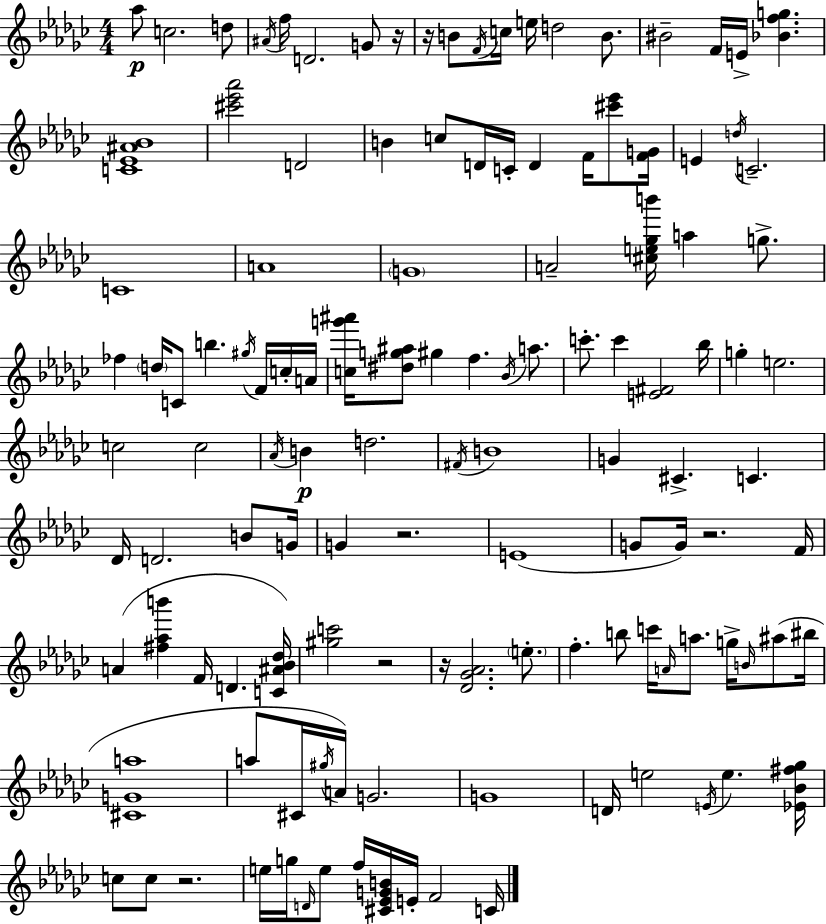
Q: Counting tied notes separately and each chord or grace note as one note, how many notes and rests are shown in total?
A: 124